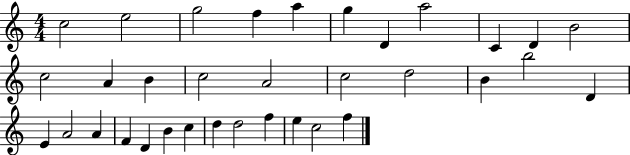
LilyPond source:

{
  \clef treble
  \numericTimeSignature
  \time 4/4
  \key c \major
  c''2 e''2 | g''2 f''4 a''4 | g''4 d'4 a''2 | c'4 d'4 b'2 | \break c''2 a'4 b'4 | c''2 a'2 | c''2 d''2 | b'4 b''2 d'4 | \break e'4 a'2 a'4 | f'4 d'4 b'4 c''4 | d''4 d''2 f''4 | e''4 c''2 f''4 | \break \bar "|."
}